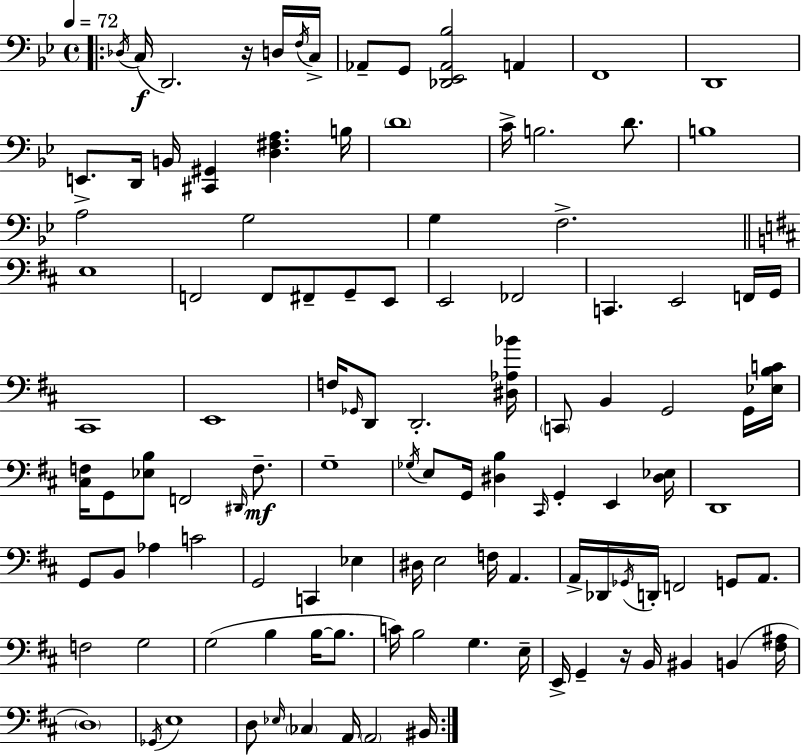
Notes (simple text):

{Db3/s} C3/s D2/h. R/s D3/s {F3/s} C3/s Ab2/e G2/e [Db2,Eb2,Ab2,Bb3]/h A2/q F2/w D2/w E2/e. D2/s B2/s [C#2,G#2]/q [D3,F#3,A3]/q. B3/s D4/w C4/s B3/h. D4/e. B3/w A3/h G3/h G3/q F3/h. E3/w F2/h F2/e F#2/e G2/e E2/e E2/h Fb2/h C2/q. E2/h F2/s G2/s C#2/w E2/w F3/s {Gb2/s} D2/e D2/h. [D#3,Ab3,Bb4]/s C2/e B2/q G2/h G2/s [Eb3,B3,C4]/s [C#3,F3]/s G2/e [Eb3,B3]/e F2/h {D#2/s} F3/e. G3/w {Gb3/s} E3/e G2/s [D#3,B3]/q {C#2/s} G2/q E2/q [D#3,Eb3]/s D2/w G2/e B2/e Ab3/q C4/h G2/h C2/q Eb3/q D#3/s E3/h F3/s A2/q. A2/s Db2/s {Gb2/s} D2/s F2/h G2/e A2/e. F3/h G3/h G3/h B3/q B3/s B3/e. C4/s B3/h G3/q. E3/s E2/s G2/q R/s B2/s B#2/q B2/q [F#3,A#3]/s D3/w {Gb2/s} E3/w D3/e {Eb3/s} Cb3/q A2/s A2/h B#2/s